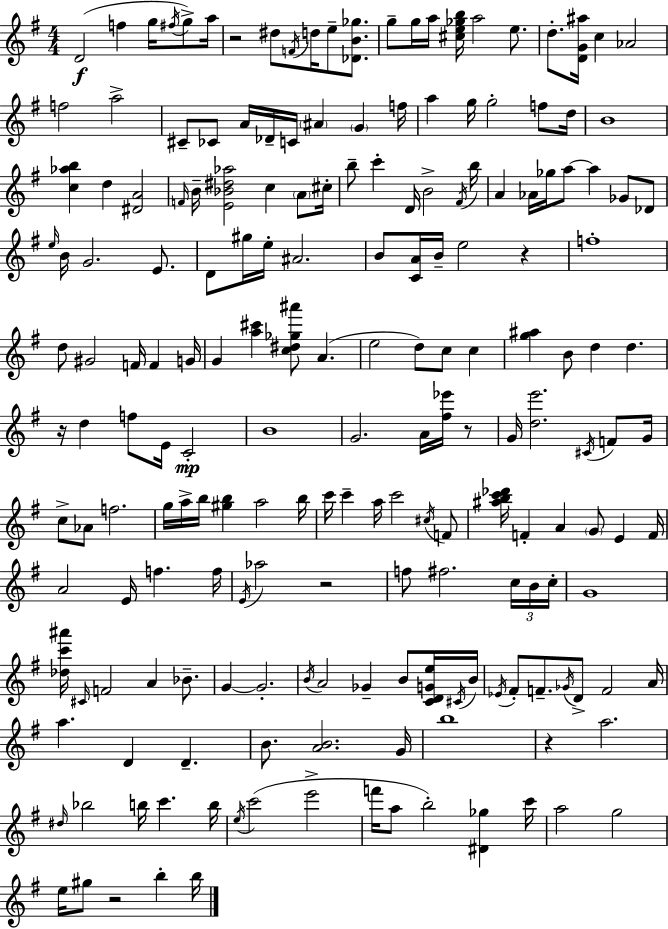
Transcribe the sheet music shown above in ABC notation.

X:1
T:
M:4/4
L:1/8
K:G
(!f!D4 =f2 g/2 {/^f/2} !accent!g) a/2 | z4 ^d {/=F/2} =d/2 !tenuto!e [_DB_g]3/2 | !tenuto!g g/2 a/2 [^ce_gb]/2 a4 e3/2 | .d3/2 [DG^a]/2 c2 _A4 |
=f4 !accent!a4 | !tenuto!^C _C A/2 !tenuto!_D/2 =C/2 ^A2 G2 =f/2 | a2 g/2 .g4 =f d/2 | B8 |
[c_ab]2 d2 [^D=A]4 | {=F/2} !tenuto!B/2 [E_B^d_a]4 c2 =A .^c/2 | !tenuto!b .c'2 D/2 !accent!B4 {/F/2} b/2 | A2 _A/2 _g/2 =a- =a2 _G _D |
{e/2} B/2 G6 E3/2 | D ^g/2 .e/2 ^A6 | B [CA]/2 !tenuto!B/2 e4 z2 | .=f8 |
d ^G4 =F/2 =F2 =G/2 | G2 [a^c']2 [=c^d_g^a'] (=A3 | e4 d) c c2 | [g^a]2 B d2 d3 |
z/2 d2 =f E/2 !mp!.C4 | B8 | G6 A/2 [f_e']/2 z | G/2 [de']6 {/^C/2} =F G/2 |
!accent!c _A =f6 | g/2 !accent!a/2 b/2 [^gb]2 a4 b/2 | c'/2 !tenuto!c'2 a/2 c'4 {/^c/2} =F | [^abc'_d']/2 .=F2 =A2 G E2 =F/2 |
A4 E/2 =f3 =f/2 | {/E/2} _a4 z4 | =f ^f6 (3c/2 B/2 .c/2 | G8 |
[_dc'^a']/2 {^C/2} =F4 =A2 !tenuto!_B3/2 | G2- .G6 | {/B/2} A4 !tenuto!_G2 B [CD=Ge]/2 {/^C/2} B/2 | {/_E/2} .F !tenuto!=F3/2 {/_G/2} !accent!D =F4 A/2 |
a3 D2 !tenuto!D3 | B3/2 [AB]6 G/2 | b8 | z2 a6 |
{^d/2} _b4 =b/2 c'3 =b/2 | {/e/2} (c'4 !accent!e'4 | =f'/2 a .b4) [^D_g]2 c'/2 | a4 g4 |
e/2 ^g z4 .b2 b/2 |]